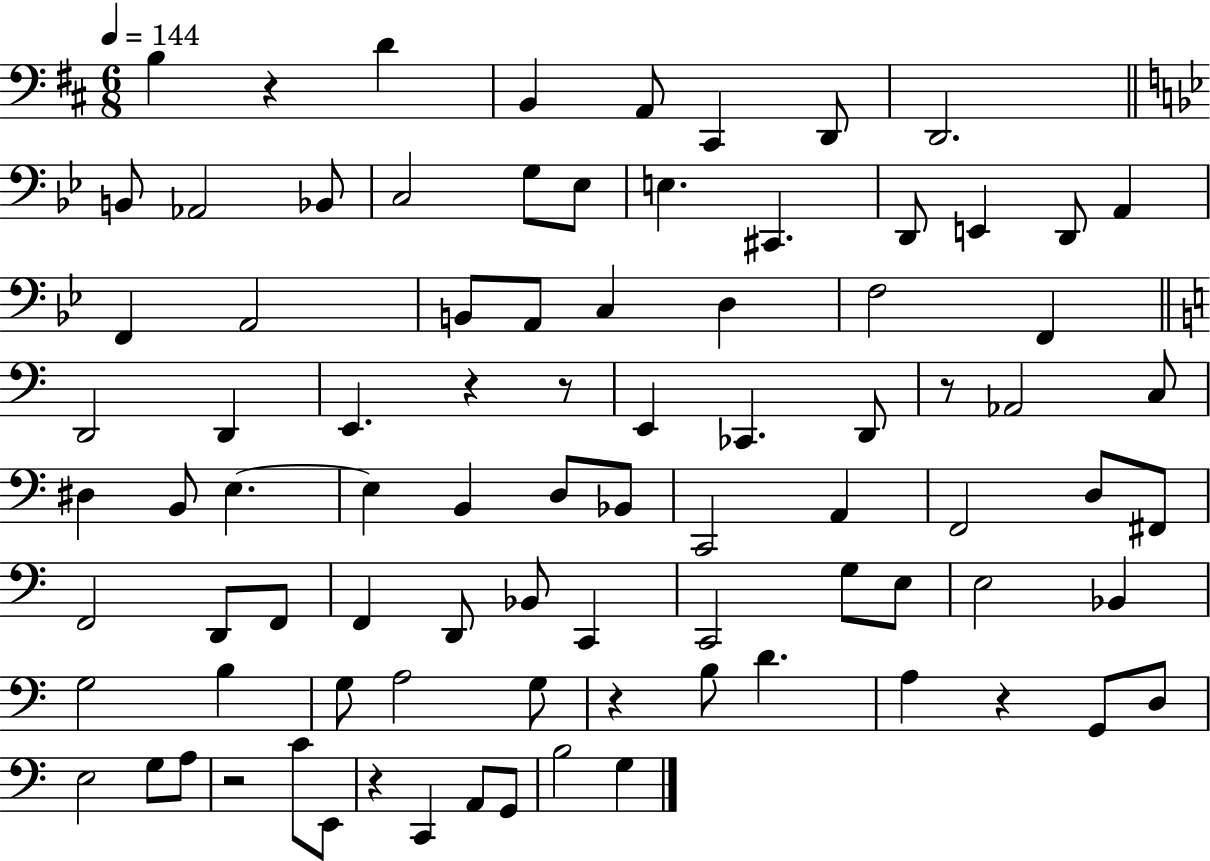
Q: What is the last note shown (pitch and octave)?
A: G3